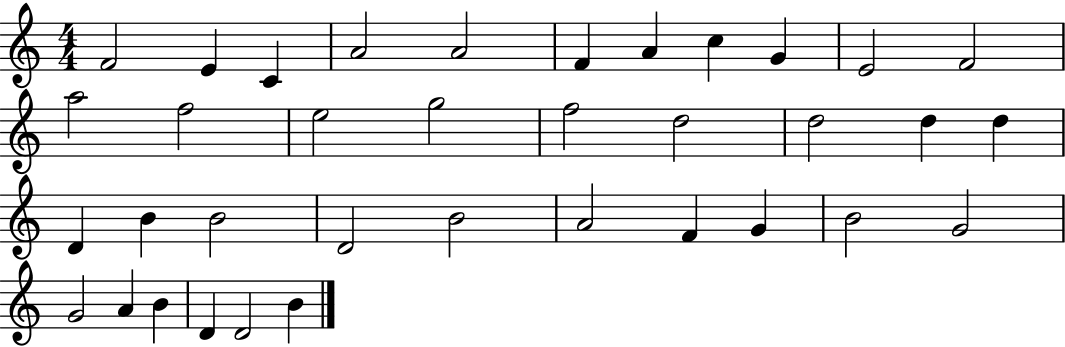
X:1
T:
M:4/4
L:1/8
K:C
F4 E2 C2 | A4 A4 | F2 A2 c2 G2 | E4 F4 |
a4 f4 | e4 g4 | f4 d4 | d4 d2 d2 |
D2 B2 B4 | D4 B4 | A4 F2 G2 | B4 G4 |
G4 A2 B2 | D2 D4 B2 |]